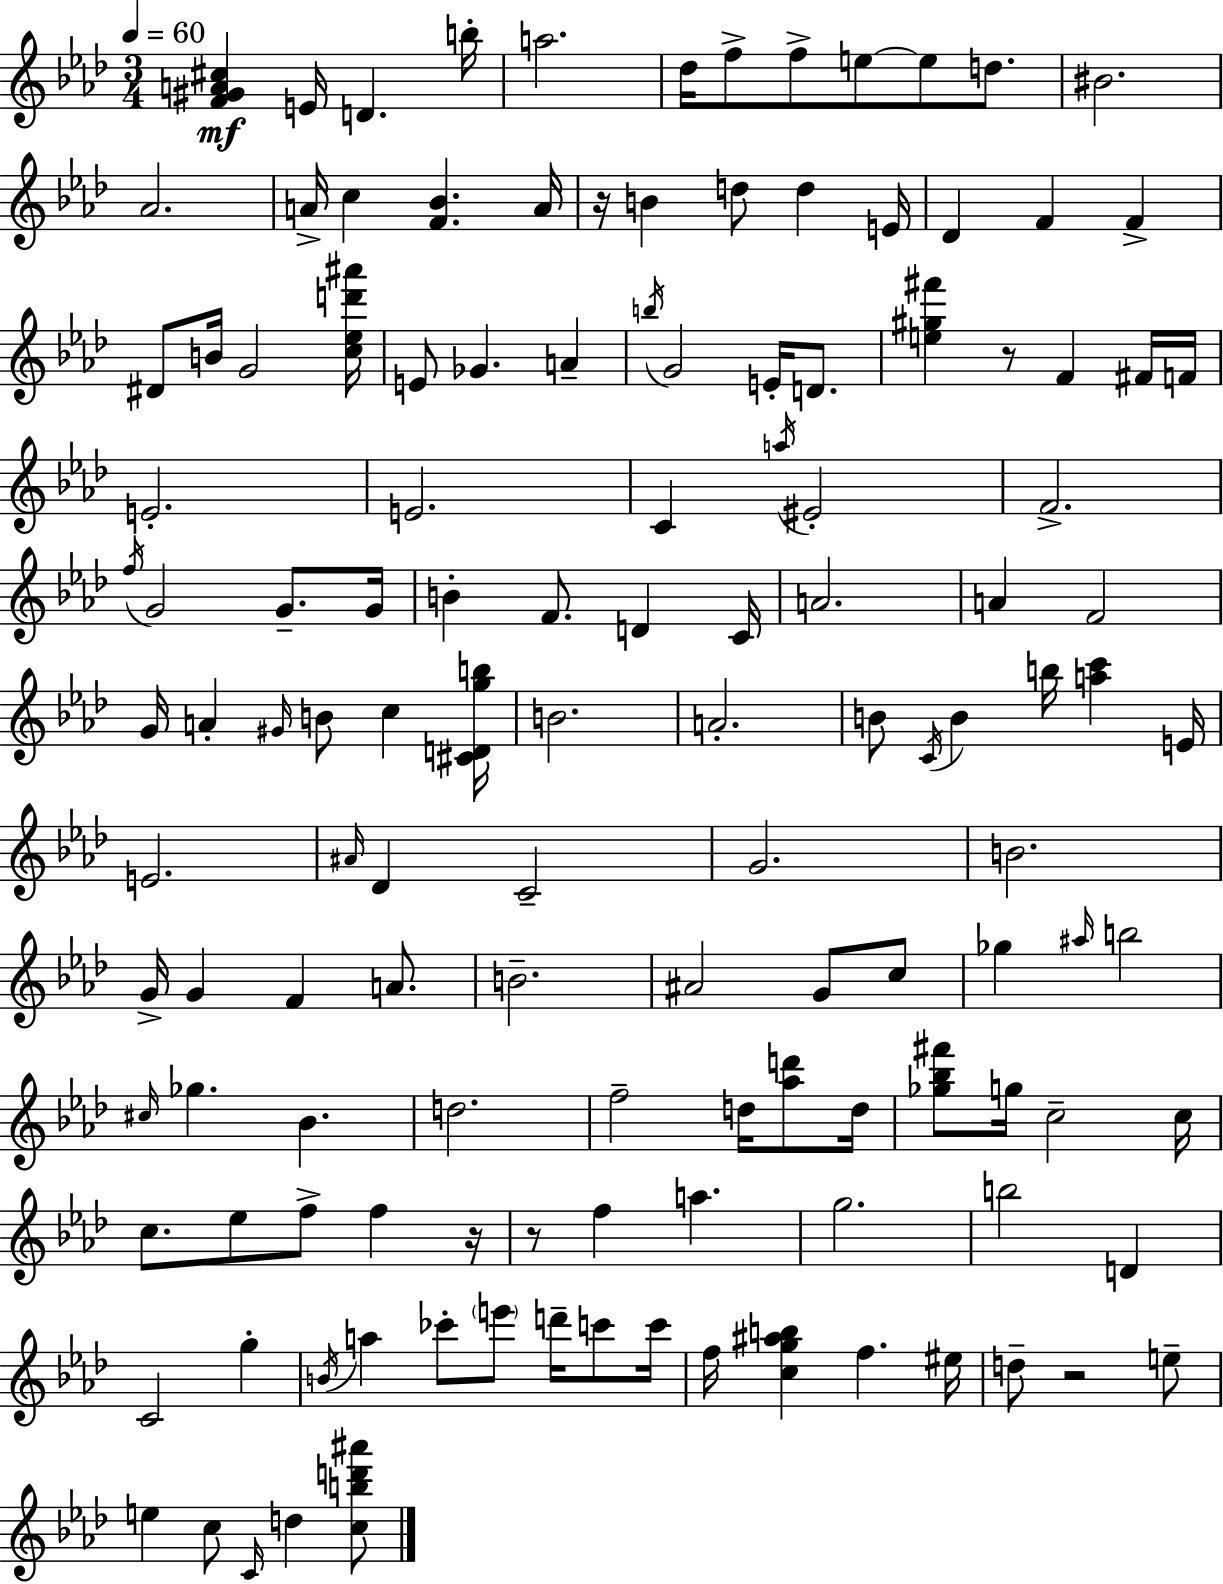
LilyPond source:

{
  \clef treble
  \numericTimeSignature
  \time 3/4
  \key f \minor
  \tempo 4 = 60
  <f' gis' a' cis''>4\mf e'16 d'4. b''16-. | a''2. | des''16 f''8-> f''8-> e''8~ e''8 d''8. | bis'2. | \break aes'2. | a'16-> c''4 <f' bes'>4. a'16 | r16 b'4 d''8 d''4 e'16 | des'4 f'4 f'4-> | \break dis'8 b'16 g'2 <c'' ees'' d''' ais'''>16 | e'8 ges'4. a'4-- | \acciaccatura { b''16 } g'2 e'16-. d'8. | <e'' gis'' fis'''>4 r8 f'4 fis'16 f'16 | \break e'2.-. | e'2. | c'4 \acciaccatura { a''16 } eis'2-. | f'2.-> | \break \acciaccatura { f''16 } g'2 g'8.-- g'16 | b'4-. f'8. d'4 c'16 | a'2. | a'4 f'2 | \break g'16 a'4-. \grace { gis'16 } b'8 c''4 <cis' d' g'' b''>16 | b'2. | a'2.-. | b'8 \acciaccatura { c'16 } b'4 b''16 <a'' c'''>4 e'16 | \break e'2. | \grace { ais'16 } des'4 c'2-- | g'2. | b'2. | \break g'16-> g'4 f'4 a'8. | b'2.-- | ais'2 g'8 c''8 | ges''4 \grace { ais''16 } b''2 | \break \grace { cis''16 } ges''4. bes'4. | d''2. | f''2-- d''16 <aes'' d'''>8 d''16 | <ges'' bes'' fis'''>8 g''16 c''2-- c''16 | \break c''8. ees''8 f''8-> f''4 r16 | r8 f''4 a''4. | g''2. | b''2 d'4 | \break c'2 g''4-. | \acciaccatura { b'16 } a''4 ces'''8-. \parenthesize e'''8 d'''16-- c'''8 c'''16 | f''16 <c'' g'' ais'' b''>4 f''4. eis''16 | d''8-- r2 e''8-- | \break e''4 c''8 \grace { c'16 } d''4 <c'' b'' d''' ais'''>8 | \bar "|."
}